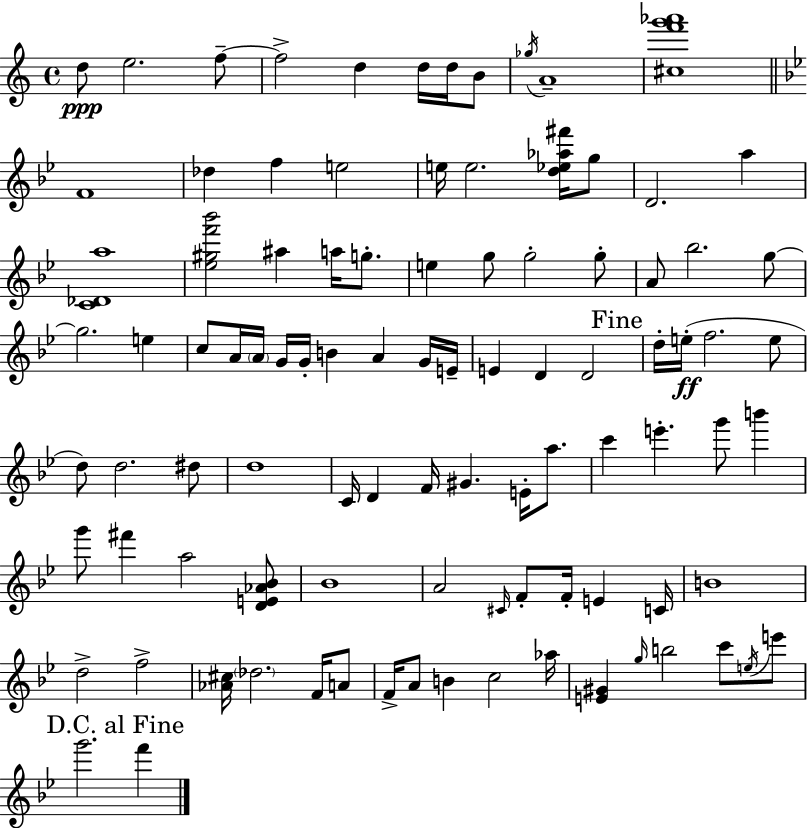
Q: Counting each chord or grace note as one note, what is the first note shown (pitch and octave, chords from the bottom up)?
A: D5